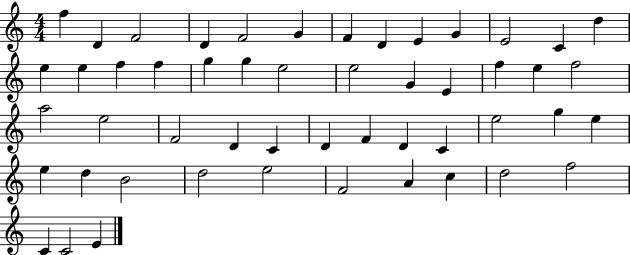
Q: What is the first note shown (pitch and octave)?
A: F5